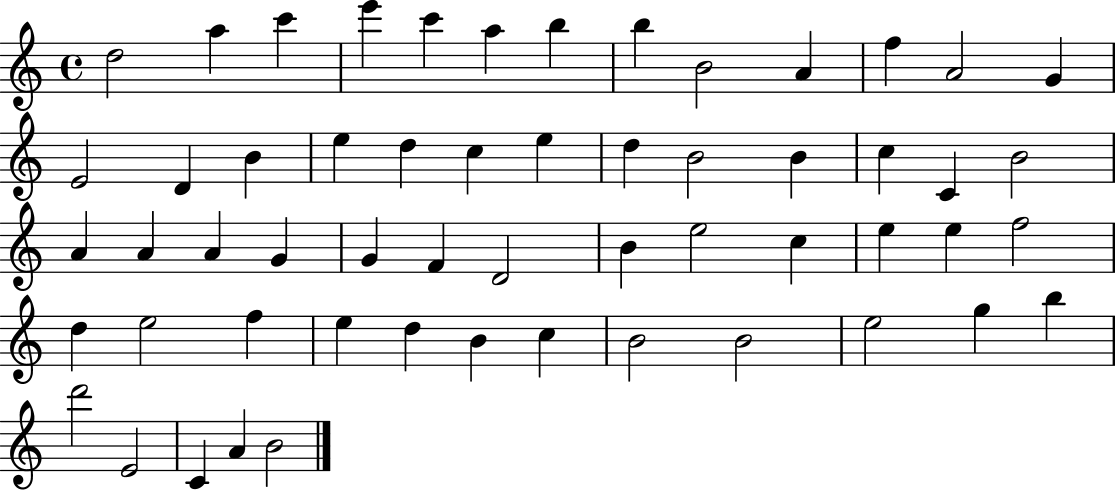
{
  \clef treble
  \time 4/4
  \defaultTimeSignature
  \key c \major
  d''2 a''4 c'''4 | e'''4 c'''4 a''4 b''4 | b''4 b'2 a'4 | f''4 a'2 g'4 | \break e'2 d'4 b'4 | e''4 d''4 c''4 e''4 | d''4 b'2 b'4 | c''4 c'4 b'2 | \break a'4 a'4 a'4 g'4 | g'4 f'4 d'2 | b'4 e''2 c''4 | e''4 e''4 f''2 | \break d''4 e''2 f''4 | e''4 d''4 b'4 c''4 | b'2 b'2 | e''2 g''4 b''4 | \break d'''2 e'2 | c'4 a'4 b'2 | \bar "|."
}